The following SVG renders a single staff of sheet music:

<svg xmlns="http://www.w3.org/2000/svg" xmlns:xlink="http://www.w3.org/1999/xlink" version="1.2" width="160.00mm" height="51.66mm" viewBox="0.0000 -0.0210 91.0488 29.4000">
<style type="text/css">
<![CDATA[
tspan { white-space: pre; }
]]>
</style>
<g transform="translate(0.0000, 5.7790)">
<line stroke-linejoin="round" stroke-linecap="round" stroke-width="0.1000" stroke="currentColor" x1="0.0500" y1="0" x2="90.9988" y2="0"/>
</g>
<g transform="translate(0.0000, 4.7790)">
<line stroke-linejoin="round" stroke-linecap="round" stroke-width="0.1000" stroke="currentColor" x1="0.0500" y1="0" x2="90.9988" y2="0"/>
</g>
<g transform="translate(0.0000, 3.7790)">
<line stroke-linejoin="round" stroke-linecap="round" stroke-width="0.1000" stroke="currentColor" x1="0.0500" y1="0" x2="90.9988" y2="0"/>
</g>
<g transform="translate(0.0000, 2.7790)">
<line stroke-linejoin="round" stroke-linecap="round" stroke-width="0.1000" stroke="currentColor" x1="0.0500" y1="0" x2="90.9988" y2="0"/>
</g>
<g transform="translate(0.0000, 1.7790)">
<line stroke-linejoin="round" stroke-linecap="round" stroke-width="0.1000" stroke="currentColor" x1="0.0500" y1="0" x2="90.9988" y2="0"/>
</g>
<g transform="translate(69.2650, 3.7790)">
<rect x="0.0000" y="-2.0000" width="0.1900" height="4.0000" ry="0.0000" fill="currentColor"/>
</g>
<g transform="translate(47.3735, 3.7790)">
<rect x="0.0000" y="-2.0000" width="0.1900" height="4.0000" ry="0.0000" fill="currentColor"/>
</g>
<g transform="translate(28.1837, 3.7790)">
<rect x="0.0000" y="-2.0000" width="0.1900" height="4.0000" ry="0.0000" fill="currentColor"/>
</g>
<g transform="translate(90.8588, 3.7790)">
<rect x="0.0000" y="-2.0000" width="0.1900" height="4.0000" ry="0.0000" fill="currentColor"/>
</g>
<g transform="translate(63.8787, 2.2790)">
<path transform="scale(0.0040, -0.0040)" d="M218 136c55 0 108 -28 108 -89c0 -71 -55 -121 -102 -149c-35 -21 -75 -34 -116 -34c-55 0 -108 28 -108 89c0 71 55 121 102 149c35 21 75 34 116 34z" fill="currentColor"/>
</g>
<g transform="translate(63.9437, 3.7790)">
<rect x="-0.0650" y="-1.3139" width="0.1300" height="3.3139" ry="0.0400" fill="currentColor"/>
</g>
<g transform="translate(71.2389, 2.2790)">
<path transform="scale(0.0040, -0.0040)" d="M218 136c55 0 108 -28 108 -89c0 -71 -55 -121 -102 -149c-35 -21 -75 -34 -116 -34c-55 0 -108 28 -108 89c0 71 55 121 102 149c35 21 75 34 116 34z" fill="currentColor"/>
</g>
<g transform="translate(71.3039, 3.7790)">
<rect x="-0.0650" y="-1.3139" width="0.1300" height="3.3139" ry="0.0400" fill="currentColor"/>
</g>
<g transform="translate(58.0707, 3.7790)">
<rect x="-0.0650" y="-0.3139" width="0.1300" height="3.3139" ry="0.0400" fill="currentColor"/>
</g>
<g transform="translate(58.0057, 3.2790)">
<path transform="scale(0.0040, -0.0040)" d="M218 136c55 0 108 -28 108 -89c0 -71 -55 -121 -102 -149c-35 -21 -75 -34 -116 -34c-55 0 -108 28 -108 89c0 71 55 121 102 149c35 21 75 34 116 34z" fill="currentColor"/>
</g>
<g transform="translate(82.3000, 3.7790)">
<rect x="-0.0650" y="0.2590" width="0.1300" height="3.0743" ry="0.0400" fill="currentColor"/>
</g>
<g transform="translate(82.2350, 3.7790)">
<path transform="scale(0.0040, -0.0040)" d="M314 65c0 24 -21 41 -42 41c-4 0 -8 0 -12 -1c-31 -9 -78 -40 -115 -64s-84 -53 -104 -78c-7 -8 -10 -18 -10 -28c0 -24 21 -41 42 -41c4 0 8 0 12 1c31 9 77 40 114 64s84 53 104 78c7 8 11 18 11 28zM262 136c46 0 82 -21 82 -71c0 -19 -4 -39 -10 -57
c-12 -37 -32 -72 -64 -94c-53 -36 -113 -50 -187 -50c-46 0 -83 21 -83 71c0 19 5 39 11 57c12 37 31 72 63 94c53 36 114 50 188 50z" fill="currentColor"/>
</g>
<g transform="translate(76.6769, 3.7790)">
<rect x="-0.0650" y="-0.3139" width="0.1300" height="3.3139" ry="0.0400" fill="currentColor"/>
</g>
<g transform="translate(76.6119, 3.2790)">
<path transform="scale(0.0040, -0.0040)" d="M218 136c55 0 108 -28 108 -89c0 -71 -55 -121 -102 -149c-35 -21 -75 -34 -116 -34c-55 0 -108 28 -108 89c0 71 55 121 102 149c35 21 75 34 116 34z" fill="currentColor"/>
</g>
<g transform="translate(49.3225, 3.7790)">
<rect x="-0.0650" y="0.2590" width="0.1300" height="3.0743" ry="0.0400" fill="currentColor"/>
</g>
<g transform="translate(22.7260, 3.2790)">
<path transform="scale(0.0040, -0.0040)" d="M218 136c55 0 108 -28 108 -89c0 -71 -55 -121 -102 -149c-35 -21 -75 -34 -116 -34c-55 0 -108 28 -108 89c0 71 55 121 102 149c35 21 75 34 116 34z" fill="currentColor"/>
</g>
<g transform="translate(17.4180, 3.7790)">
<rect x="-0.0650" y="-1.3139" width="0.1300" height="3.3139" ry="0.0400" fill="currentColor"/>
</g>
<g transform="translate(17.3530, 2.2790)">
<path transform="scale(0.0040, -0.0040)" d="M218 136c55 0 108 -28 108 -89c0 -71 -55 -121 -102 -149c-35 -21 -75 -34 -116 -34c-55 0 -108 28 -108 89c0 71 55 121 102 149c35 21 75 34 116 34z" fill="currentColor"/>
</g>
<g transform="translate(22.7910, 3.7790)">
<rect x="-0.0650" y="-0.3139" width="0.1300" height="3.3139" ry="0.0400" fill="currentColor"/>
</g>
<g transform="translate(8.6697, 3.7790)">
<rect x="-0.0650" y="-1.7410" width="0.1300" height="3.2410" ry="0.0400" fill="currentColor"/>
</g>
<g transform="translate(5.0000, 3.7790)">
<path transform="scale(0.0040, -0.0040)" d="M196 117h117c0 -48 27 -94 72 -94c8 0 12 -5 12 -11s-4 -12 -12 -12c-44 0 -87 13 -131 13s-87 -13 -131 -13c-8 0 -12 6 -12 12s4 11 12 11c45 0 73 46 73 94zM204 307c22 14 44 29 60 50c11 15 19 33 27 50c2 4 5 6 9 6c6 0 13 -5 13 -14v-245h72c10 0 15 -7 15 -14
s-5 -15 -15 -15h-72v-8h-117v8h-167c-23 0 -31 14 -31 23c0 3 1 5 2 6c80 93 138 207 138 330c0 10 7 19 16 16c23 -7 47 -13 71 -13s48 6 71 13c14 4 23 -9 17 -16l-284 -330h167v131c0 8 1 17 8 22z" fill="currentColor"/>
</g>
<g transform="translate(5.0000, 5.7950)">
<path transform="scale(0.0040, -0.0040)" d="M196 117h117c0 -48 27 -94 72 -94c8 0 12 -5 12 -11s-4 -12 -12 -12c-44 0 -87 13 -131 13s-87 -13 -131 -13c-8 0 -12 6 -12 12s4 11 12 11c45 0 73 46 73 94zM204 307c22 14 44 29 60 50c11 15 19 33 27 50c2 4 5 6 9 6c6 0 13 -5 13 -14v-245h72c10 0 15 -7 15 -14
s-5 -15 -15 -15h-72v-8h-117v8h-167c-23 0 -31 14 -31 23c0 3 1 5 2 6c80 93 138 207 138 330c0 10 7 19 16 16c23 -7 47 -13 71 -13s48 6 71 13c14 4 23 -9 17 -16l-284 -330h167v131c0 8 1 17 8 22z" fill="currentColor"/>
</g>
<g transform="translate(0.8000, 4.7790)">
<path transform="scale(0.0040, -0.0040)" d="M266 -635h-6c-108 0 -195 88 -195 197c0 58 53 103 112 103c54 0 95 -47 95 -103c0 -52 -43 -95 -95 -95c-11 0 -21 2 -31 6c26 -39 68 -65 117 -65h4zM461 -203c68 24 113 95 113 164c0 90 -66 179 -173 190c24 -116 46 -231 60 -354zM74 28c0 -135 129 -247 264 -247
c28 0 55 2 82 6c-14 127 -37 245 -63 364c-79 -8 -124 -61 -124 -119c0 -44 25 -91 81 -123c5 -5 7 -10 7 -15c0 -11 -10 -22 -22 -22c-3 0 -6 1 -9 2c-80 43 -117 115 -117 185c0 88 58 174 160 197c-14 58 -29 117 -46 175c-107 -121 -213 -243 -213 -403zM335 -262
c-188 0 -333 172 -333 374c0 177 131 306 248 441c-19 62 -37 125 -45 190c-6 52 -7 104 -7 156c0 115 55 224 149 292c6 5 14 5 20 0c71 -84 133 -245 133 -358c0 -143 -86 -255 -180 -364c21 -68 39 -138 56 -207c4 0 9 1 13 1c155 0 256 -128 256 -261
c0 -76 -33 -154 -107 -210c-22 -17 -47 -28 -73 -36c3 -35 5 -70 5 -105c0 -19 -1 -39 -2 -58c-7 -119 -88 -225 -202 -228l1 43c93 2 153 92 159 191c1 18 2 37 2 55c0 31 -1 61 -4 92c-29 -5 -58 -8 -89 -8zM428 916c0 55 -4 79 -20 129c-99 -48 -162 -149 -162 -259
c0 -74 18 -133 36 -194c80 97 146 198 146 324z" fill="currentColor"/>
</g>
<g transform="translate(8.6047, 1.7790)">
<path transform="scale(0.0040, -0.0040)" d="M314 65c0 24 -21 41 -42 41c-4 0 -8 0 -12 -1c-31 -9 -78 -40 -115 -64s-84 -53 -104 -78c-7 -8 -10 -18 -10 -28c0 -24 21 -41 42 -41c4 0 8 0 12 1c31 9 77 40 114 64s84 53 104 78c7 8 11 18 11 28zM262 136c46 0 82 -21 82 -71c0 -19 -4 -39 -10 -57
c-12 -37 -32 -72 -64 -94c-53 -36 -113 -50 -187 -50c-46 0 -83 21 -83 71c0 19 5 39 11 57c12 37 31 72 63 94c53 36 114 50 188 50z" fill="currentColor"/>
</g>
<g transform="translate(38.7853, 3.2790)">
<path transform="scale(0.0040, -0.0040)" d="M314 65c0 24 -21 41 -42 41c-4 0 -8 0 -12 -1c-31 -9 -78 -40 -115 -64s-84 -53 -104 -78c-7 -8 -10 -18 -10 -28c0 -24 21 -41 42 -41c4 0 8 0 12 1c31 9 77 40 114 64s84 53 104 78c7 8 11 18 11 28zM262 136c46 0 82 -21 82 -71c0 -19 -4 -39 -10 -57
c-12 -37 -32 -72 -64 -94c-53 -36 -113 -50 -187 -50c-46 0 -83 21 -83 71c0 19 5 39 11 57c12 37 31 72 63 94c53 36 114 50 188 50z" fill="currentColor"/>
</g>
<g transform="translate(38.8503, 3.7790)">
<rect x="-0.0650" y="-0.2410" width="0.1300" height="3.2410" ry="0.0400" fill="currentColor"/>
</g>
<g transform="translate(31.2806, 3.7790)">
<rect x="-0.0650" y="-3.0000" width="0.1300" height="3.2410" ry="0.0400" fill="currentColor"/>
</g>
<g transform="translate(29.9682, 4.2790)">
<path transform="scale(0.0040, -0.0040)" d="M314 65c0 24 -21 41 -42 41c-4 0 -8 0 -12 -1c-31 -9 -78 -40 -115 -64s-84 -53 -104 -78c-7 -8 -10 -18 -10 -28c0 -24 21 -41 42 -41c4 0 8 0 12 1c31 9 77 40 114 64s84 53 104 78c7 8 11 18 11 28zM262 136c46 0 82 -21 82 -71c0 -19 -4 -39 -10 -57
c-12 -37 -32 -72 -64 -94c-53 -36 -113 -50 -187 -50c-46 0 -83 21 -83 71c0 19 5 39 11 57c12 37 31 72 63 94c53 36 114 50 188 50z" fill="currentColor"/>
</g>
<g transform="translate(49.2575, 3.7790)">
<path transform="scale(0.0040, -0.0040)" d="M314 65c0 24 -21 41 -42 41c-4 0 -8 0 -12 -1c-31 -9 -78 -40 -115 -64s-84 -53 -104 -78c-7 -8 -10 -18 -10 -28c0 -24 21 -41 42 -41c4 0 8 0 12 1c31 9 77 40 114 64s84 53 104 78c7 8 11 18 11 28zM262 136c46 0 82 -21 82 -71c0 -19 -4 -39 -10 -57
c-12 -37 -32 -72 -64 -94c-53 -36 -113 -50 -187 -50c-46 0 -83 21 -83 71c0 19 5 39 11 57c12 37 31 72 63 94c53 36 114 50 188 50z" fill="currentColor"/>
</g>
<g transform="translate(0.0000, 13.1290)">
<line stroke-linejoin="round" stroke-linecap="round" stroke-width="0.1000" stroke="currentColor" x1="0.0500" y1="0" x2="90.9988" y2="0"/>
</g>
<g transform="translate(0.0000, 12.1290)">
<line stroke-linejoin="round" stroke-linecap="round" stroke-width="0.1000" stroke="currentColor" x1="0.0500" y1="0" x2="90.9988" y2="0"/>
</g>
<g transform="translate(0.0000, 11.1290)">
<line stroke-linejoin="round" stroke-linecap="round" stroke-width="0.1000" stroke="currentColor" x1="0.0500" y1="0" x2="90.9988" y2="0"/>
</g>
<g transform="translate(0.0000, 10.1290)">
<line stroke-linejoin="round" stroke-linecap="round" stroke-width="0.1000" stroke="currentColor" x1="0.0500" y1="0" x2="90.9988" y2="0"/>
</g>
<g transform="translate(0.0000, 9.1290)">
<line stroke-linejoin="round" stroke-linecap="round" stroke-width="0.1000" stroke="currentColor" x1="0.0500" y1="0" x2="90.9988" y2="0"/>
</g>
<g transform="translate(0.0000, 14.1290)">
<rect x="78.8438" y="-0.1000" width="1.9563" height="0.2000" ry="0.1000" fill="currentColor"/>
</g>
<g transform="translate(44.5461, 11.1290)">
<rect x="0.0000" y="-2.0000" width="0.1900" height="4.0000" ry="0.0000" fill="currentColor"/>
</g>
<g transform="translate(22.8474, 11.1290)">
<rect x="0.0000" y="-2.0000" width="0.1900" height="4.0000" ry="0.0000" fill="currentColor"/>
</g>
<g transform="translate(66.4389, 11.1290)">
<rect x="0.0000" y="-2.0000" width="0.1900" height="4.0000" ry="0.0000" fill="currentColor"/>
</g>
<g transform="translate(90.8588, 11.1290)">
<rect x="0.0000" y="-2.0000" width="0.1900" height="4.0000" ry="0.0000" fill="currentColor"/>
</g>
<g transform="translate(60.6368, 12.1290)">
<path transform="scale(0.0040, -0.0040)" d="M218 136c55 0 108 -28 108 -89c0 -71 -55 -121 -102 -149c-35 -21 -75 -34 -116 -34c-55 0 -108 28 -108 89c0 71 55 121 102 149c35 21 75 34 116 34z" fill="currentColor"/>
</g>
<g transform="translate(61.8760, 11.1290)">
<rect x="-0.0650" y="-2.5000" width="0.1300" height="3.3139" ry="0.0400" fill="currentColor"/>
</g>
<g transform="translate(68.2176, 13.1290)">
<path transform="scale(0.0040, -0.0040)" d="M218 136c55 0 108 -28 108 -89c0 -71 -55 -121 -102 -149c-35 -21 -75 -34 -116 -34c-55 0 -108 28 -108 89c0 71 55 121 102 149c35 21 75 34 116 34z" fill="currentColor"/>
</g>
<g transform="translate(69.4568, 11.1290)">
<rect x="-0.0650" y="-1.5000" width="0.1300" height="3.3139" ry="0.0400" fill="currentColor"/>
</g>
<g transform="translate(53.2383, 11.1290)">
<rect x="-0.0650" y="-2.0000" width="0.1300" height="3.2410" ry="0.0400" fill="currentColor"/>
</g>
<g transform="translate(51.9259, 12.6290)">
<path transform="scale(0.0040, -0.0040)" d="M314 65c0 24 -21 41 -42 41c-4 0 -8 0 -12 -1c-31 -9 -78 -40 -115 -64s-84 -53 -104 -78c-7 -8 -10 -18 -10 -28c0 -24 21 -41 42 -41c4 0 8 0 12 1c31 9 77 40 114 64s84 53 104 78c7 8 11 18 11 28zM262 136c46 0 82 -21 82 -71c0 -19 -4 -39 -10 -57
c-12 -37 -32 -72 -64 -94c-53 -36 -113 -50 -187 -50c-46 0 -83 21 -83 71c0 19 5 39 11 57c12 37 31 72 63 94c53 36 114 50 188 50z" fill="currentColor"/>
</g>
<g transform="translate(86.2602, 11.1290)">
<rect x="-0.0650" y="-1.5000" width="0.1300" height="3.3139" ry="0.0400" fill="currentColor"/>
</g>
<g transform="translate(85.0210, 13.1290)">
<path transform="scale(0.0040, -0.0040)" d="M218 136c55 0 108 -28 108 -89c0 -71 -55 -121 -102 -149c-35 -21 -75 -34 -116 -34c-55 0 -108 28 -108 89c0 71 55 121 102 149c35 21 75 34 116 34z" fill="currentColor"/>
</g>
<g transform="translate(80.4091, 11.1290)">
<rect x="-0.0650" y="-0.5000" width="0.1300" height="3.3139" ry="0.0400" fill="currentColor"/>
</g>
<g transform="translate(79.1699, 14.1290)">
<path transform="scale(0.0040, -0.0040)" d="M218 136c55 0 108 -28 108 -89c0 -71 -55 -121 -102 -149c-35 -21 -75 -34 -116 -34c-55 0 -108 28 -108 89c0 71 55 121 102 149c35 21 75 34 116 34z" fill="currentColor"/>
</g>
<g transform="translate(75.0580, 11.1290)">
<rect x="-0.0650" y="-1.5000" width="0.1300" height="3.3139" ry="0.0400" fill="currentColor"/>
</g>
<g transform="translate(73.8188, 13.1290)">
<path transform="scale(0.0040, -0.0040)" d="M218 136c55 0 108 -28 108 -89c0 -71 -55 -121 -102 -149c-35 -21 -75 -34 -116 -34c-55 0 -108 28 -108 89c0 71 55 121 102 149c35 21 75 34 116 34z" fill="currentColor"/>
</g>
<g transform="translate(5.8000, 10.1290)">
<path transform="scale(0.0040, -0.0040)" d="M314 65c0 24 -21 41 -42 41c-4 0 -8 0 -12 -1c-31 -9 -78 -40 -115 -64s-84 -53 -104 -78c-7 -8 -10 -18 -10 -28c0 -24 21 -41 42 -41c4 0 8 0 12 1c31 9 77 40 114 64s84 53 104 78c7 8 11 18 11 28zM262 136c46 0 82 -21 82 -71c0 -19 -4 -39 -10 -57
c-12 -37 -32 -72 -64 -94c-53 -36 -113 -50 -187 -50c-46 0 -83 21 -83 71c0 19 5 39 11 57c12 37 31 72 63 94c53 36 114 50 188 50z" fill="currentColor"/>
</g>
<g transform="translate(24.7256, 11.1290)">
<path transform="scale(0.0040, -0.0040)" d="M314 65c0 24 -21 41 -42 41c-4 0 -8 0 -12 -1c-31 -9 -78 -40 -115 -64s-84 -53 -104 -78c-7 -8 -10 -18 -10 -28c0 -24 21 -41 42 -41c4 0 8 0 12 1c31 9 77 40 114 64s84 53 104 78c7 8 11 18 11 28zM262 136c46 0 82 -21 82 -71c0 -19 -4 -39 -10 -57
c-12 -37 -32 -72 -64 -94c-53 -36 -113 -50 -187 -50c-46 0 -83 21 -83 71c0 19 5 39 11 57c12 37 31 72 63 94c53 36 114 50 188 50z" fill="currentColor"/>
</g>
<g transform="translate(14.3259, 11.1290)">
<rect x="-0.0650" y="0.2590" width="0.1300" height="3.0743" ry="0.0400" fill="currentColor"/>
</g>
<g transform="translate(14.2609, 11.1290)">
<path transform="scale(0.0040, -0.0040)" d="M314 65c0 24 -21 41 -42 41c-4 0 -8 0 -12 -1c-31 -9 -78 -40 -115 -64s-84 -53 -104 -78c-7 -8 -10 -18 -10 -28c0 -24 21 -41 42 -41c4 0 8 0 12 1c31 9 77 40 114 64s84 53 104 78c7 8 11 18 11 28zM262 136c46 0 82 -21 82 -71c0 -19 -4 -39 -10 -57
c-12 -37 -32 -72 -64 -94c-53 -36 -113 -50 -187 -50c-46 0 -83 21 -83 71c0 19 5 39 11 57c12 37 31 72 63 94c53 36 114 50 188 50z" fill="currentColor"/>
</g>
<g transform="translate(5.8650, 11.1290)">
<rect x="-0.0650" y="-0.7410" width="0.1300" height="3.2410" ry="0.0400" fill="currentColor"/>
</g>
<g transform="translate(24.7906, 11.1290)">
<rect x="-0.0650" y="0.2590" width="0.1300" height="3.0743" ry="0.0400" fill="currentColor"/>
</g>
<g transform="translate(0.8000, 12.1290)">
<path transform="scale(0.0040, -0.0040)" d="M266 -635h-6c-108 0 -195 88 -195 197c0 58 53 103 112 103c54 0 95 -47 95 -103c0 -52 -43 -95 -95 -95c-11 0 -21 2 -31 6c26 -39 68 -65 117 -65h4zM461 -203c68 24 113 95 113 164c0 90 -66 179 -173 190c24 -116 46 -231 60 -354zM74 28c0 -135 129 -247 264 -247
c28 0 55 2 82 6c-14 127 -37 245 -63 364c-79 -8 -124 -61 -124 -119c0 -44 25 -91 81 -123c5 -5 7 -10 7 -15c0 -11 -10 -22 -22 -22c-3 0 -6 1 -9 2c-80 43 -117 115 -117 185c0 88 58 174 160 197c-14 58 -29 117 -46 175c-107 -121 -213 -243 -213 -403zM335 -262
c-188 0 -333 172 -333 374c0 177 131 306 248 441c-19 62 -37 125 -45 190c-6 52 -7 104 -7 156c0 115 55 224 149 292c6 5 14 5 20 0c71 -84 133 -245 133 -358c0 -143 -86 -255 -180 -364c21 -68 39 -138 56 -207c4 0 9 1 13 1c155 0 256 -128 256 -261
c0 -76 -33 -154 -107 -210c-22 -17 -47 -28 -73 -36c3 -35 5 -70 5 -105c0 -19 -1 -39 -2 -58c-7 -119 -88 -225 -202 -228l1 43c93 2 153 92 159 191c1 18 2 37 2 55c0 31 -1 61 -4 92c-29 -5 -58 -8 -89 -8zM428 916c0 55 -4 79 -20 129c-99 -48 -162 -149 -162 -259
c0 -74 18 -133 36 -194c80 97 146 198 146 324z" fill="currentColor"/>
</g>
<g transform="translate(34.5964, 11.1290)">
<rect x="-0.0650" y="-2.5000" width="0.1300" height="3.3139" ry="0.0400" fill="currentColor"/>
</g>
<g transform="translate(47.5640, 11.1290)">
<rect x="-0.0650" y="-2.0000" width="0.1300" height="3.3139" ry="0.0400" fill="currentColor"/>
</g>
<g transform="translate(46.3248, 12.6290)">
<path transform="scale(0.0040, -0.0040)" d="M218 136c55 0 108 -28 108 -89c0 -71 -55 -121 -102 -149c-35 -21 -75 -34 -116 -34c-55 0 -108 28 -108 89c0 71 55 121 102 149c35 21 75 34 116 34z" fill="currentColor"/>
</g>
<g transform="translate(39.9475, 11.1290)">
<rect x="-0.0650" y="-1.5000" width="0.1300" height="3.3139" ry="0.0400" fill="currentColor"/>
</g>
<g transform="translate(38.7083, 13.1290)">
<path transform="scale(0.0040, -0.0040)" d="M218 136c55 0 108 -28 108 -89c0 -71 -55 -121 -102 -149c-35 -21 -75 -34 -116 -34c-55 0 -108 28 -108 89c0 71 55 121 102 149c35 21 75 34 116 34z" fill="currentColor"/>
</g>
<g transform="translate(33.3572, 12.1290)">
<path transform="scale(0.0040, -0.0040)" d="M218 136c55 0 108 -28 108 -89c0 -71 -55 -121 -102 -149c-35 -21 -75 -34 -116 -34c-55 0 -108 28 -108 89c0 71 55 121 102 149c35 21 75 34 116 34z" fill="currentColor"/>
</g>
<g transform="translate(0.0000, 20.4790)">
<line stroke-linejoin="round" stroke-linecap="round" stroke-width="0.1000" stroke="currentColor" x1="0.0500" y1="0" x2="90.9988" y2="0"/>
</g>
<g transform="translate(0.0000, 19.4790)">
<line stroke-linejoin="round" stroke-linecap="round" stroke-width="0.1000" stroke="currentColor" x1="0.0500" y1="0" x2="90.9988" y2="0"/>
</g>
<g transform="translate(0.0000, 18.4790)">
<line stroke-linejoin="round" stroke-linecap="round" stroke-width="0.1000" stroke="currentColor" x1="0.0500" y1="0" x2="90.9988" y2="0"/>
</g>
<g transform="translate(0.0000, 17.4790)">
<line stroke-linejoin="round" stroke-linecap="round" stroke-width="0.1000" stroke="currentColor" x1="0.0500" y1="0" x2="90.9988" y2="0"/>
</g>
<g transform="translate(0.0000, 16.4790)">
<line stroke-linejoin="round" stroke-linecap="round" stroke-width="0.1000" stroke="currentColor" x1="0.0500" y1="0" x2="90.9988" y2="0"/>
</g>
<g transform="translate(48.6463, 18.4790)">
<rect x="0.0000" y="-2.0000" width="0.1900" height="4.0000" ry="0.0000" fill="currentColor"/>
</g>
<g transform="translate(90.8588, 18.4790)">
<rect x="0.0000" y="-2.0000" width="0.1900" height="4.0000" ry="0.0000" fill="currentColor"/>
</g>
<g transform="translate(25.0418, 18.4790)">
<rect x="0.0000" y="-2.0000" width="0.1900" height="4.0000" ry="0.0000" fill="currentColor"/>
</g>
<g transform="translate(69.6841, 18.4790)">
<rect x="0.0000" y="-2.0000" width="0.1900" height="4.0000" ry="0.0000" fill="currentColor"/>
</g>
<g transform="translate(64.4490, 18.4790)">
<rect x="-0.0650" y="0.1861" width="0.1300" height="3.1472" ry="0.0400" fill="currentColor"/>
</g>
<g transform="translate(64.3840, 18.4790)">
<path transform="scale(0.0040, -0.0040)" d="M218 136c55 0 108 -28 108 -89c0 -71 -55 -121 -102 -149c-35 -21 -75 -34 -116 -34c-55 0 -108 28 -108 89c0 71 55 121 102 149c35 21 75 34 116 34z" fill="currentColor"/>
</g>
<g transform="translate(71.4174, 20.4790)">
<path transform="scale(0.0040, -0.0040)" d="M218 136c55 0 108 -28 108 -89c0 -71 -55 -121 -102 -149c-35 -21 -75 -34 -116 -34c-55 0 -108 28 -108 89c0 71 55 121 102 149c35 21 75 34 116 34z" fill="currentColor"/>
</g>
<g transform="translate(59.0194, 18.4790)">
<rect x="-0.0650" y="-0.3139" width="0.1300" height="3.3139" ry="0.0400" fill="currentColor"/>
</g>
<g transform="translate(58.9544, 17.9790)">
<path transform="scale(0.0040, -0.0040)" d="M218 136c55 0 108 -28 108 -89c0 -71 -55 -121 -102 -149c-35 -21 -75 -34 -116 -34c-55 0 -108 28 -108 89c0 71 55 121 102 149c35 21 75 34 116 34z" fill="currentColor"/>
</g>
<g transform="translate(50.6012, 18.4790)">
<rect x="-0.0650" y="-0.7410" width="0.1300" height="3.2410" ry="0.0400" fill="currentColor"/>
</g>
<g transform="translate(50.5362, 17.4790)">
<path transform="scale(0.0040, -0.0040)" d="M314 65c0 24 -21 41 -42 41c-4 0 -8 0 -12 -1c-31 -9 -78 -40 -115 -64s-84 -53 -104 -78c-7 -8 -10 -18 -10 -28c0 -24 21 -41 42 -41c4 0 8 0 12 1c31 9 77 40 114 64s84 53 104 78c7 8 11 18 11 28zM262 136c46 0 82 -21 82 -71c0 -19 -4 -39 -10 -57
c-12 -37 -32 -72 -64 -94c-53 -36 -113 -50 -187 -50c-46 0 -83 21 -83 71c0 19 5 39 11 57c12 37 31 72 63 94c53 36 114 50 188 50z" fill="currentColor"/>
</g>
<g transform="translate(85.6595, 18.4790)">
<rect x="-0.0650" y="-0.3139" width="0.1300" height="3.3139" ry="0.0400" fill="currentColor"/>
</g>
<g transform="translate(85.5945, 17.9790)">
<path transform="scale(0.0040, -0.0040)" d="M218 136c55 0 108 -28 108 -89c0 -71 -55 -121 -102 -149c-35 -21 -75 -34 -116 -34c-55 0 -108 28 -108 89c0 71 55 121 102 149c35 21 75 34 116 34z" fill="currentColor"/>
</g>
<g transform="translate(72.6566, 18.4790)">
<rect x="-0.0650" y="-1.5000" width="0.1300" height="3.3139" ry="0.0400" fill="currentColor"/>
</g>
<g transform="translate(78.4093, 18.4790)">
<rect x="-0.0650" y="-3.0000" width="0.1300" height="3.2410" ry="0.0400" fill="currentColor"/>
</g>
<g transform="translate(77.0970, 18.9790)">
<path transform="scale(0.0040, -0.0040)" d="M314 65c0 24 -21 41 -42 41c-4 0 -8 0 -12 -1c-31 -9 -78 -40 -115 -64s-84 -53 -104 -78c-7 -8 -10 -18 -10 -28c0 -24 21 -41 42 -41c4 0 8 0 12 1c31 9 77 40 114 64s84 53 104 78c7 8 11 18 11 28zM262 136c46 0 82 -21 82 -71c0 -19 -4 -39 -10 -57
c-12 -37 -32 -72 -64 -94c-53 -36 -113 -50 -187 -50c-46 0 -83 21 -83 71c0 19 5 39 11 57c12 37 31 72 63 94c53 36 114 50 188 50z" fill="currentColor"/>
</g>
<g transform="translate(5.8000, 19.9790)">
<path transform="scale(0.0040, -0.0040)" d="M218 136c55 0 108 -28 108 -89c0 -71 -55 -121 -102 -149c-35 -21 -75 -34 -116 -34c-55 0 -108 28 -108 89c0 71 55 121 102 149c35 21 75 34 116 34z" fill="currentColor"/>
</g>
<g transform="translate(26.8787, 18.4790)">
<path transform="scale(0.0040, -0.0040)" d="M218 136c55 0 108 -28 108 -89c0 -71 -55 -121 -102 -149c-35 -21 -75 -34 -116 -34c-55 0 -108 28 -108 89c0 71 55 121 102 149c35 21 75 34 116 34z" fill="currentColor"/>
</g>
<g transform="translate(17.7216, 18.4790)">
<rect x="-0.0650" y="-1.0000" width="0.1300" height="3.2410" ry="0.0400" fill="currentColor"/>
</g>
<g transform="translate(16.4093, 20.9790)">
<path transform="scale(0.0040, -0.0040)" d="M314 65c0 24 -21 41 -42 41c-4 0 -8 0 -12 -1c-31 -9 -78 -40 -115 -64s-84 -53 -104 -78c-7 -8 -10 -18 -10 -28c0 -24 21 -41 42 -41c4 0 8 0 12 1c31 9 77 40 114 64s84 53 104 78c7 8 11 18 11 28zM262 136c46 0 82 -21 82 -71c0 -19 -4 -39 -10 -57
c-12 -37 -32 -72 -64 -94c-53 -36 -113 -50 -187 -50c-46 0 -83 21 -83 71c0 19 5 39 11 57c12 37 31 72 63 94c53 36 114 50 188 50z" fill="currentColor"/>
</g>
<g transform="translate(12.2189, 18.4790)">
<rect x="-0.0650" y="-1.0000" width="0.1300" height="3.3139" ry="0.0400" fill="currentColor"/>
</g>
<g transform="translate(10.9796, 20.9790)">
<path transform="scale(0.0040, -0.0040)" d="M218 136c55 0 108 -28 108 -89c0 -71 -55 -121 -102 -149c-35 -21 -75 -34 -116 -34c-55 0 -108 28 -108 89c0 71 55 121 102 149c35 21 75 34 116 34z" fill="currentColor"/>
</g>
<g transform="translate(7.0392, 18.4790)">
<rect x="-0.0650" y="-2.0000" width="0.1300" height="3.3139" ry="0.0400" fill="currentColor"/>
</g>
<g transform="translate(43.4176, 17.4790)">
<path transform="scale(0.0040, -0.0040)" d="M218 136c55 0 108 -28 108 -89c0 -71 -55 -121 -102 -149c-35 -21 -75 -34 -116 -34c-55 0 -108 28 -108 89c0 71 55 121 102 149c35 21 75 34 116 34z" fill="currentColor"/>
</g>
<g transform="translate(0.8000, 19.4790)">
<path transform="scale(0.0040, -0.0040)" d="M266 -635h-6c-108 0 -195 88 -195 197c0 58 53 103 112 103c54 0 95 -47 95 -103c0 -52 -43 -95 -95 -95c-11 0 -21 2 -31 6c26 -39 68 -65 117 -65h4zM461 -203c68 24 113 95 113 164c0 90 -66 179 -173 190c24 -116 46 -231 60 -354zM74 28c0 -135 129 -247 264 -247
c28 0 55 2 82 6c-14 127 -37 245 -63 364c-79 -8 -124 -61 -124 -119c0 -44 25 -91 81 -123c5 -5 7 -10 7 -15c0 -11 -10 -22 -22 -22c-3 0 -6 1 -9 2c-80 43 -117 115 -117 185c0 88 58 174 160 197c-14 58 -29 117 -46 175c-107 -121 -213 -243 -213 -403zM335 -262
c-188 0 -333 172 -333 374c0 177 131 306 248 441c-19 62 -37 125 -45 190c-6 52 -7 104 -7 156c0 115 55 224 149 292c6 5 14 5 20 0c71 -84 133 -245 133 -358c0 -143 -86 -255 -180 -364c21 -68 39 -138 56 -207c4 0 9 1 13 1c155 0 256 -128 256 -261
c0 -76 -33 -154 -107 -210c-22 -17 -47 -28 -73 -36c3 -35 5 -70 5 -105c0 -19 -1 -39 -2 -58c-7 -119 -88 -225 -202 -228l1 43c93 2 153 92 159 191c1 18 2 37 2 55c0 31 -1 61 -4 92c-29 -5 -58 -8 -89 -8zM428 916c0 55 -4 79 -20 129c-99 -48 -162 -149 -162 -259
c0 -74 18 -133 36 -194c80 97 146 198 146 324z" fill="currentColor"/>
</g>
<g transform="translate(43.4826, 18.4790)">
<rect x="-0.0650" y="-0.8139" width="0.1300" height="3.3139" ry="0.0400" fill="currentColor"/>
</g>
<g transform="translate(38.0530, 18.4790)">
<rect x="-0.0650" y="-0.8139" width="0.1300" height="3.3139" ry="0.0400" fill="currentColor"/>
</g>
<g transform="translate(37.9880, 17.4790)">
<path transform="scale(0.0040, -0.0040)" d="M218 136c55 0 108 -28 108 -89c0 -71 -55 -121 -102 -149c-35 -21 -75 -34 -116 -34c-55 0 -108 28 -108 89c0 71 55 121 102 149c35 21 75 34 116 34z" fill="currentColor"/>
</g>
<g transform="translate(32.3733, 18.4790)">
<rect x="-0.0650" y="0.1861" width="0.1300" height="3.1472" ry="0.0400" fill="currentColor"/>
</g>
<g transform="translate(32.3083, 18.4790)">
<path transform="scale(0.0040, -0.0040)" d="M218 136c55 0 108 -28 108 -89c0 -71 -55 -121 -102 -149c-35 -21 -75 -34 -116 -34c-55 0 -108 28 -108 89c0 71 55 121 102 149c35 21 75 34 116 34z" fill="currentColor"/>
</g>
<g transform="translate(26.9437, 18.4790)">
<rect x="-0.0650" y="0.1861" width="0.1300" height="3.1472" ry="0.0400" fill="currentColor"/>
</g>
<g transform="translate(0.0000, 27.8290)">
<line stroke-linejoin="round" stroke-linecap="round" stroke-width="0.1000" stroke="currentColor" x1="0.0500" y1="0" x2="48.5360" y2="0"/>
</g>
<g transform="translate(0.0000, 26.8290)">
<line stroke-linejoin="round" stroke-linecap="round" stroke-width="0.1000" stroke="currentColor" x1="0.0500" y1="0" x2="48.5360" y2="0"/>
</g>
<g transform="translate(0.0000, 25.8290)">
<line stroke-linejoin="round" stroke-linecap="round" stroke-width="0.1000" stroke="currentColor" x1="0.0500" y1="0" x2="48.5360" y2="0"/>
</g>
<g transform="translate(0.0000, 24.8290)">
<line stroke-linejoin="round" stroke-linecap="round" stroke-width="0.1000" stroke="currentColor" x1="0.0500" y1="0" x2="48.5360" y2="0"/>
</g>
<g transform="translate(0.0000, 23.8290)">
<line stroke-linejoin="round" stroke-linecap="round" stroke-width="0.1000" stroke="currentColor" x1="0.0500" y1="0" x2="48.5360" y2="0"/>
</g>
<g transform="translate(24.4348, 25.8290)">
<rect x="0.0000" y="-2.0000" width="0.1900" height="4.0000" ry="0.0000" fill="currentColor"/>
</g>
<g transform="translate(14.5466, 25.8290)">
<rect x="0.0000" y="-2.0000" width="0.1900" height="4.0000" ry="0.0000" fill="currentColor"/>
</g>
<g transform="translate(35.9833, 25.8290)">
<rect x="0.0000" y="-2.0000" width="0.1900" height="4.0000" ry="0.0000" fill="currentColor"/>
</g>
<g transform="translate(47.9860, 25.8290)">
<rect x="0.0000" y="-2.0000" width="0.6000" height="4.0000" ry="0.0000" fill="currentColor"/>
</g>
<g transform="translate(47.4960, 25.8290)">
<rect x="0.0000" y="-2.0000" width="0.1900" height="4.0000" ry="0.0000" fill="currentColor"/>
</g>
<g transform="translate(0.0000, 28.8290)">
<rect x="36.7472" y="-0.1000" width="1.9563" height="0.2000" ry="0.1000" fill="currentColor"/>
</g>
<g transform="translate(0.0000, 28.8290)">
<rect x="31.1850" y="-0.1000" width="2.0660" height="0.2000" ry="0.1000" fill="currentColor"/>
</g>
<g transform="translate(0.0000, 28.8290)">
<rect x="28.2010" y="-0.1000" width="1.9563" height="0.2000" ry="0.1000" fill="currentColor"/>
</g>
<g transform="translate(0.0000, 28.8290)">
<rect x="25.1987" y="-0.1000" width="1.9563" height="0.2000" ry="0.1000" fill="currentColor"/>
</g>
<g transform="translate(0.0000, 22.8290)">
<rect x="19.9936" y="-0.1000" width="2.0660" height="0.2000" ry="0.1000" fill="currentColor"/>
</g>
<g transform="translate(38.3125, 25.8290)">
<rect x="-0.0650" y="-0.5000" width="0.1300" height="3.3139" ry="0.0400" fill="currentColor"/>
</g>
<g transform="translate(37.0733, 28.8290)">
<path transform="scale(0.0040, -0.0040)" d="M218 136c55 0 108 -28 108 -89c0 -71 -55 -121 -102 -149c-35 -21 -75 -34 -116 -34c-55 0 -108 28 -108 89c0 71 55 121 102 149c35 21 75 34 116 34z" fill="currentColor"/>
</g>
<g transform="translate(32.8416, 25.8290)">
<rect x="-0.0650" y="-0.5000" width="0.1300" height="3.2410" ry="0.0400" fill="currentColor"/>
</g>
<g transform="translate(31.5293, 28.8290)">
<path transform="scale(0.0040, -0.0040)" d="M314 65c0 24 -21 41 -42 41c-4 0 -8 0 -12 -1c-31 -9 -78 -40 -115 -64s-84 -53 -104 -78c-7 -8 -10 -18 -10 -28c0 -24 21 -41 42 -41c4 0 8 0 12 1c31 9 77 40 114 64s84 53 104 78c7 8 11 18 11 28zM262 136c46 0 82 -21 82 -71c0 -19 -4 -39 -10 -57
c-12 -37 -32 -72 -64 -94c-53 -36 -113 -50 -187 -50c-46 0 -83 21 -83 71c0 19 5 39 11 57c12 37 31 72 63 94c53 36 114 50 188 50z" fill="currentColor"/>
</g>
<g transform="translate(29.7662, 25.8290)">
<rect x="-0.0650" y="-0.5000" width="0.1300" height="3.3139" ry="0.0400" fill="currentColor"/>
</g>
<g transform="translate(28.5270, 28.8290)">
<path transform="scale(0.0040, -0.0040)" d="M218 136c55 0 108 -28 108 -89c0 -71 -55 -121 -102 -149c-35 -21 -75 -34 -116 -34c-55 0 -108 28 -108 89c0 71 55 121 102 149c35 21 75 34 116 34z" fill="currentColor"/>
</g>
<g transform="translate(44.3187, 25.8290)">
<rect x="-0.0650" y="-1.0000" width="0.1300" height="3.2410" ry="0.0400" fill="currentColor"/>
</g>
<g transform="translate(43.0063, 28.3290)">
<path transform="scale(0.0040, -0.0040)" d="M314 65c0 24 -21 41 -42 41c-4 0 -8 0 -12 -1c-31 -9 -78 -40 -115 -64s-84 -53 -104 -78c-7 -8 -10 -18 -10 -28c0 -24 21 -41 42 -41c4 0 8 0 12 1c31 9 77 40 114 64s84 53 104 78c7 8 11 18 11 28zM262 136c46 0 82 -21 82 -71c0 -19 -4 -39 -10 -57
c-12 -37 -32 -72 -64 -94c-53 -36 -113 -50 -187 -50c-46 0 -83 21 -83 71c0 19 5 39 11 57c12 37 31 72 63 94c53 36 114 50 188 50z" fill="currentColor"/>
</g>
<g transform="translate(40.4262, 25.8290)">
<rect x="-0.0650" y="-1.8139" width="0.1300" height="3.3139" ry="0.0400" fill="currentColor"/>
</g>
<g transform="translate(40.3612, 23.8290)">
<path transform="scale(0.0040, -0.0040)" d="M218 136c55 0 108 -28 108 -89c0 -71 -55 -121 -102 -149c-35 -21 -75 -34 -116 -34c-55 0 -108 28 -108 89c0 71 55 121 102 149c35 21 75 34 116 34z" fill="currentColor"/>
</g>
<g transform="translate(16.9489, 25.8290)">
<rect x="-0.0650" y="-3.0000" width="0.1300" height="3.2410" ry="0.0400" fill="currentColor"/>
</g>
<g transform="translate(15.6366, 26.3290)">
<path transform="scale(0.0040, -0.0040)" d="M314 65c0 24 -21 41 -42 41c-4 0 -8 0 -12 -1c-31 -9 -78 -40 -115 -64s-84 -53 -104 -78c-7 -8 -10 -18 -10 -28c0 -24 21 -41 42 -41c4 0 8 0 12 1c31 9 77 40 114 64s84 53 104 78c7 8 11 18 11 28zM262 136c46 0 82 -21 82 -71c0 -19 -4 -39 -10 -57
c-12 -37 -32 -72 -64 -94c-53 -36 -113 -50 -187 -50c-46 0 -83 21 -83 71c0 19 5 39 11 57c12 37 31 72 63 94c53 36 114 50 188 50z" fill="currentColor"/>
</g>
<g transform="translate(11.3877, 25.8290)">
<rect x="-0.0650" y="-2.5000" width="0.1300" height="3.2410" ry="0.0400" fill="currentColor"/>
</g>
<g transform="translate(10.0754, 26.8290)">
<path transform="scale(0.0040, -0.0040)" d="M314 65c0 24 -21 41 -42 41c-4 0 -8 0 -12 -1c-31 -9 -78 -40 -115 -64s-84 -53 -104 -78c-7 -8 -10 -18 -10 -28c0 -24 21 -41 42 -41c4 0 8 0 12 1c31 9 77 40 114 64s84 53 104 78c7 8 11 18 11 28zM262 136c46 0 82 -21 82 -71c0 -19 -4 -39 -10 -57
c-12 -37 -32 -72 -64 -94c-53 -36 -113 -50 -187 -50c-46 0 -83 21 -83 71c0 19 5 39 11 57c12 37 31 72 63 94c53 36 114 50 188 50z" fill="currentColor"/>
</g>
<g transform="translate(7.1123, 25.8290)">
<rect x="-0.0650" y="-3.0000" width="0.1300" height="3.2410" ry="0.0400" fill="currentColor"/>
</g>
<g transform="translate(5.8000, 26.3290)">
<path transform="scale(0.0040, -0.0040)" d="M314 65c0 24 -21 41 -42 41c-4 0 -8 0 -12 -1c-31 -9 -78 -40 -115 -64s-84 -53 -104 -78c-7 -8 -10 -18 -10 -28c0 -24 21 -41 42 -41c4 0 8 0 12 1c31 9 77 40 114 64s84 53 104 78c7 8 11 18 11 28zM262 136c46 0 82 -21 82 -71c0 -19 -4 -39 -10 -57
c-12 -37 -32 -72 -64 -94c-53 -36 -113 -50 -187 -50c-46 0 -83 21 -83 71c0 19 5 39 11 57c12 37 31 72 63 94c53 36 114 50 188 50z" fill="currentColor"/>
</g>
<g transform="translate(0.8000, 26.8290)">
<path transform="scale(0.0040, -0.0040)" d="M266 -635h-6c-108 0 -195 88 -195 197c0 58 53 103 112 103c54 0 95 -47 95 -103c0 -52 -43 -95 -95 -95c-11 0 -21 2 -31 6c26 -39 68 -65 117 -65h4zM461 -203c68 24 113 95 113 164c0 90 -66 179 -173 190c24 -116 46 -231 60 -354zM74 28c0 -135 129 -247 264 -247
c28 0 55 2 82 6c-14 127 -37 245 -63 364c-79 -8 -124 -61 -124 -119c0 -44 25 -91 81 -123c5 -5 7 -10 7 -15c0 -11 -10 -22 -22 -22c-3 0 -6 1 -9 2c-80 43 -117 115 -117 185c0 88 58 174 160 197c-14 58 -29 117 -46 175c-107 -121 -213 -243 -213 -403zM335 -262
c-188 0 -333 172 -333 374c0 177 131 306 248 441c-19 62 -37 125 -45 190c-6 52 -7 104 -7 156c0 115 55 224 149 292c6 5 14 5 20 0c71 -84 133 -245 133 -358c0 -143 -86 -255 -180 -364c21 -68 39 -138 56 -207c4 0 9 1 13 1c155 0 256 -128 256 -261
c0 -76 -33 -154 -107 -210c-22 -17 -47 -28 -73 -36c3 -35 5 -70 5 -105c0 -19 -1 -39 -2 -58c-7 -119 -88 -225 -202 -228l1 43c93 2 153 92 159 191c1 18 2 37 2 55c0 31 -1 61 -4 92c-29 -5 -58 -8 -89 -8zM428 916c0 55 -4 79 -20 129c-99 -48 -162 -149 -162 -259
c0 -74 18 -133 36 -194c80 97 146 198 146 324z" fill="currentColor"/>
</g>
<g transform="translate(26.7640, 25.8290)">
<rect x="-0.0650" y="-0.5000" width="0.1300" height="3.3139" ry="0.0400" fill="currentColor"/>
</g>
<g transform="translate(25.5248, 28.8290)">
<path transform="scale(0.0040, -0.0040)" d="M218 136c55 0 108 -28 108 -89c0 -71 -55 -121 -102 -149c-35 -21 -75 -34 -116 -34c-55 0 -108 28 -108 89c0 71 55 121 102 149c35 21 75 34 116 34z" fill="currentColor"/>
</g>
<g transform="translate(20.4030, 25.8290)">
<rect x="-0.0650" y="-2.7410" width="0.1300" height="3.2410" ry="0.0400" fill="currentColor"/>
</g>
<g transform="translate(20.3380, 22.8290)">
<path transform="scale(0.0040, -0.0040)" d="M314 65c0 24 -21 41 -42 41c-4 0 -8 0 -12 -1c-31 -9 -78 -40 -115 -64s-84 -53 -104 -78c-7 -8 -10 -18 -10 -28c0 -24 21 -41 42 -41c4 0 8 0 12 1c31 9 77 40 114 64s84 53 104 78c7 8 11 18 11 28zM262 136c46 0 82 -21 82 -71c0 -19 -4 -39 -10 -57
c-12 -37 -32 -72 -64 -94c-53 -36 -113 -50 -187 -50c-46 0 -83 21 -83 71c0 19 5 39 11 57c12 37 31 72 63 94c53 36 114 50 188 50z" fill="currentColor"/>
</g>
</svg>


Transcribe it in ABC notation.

X:1
T:
M:4/4
L:1/8
K:C
f4 e2 c2 | A4 c4 | B4 c2 e2 | e2 c2 B4 |
d4 B4 | B4 G2 E2 | F2 F4 G2 | E2 E2 C2 E2 |
F2 D2 D4 | B2 B2 d2 d2 | d4 c2 B2 | E2 A4 c2 |
A4 G4 | A4 a4 | C2 C2 C4 | C2 f2 D4 |]